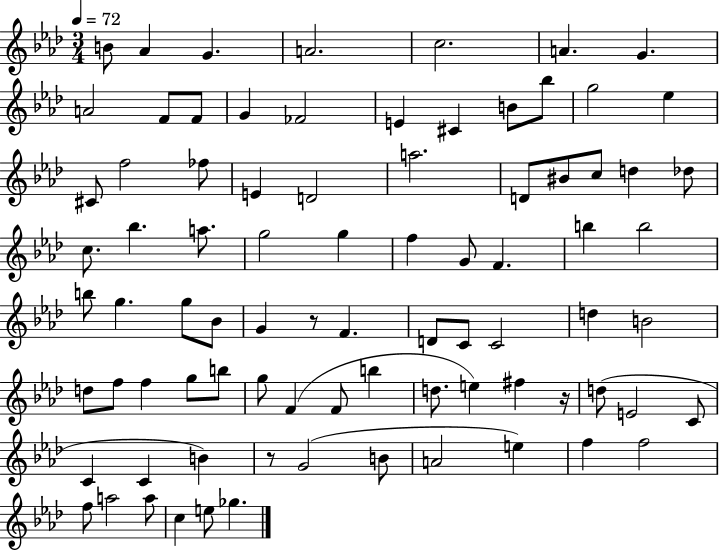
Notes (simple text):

B4/e Ab4/q G4/q. A4/h. C5/h. A4/q. G4/q. A4/h F4/e F4/e G4/q Fb4/h E4/q C#4/q B4/e Bb5/e G5/h Eb5/q C#4/e F5/h Fb5/e E4/q D4/h A5/h. D4/e B#4/e C5/e D5/q Db5/e C5/e. Bb5/q. A5/e. G5/h G5/q F5/q G4/e F4/q. B5/q B5/h B5/e G5/q. G5/e Bb4/e G4/q R/e F4/q. D4/e C4/e C4/h D5/q B4/h D5/e F5/e F5/q G5/e B5/e G5/e F4/q F4/e B5/q D5/e. E5/q F#5/q R/s D5/e E4/h C4/e C4/q C4/q B4/q R/e G4/h B4/e A4/h E5/q F5/q F5/h F5/e A5/h A5/e C5/q E5/e Gb5/q.